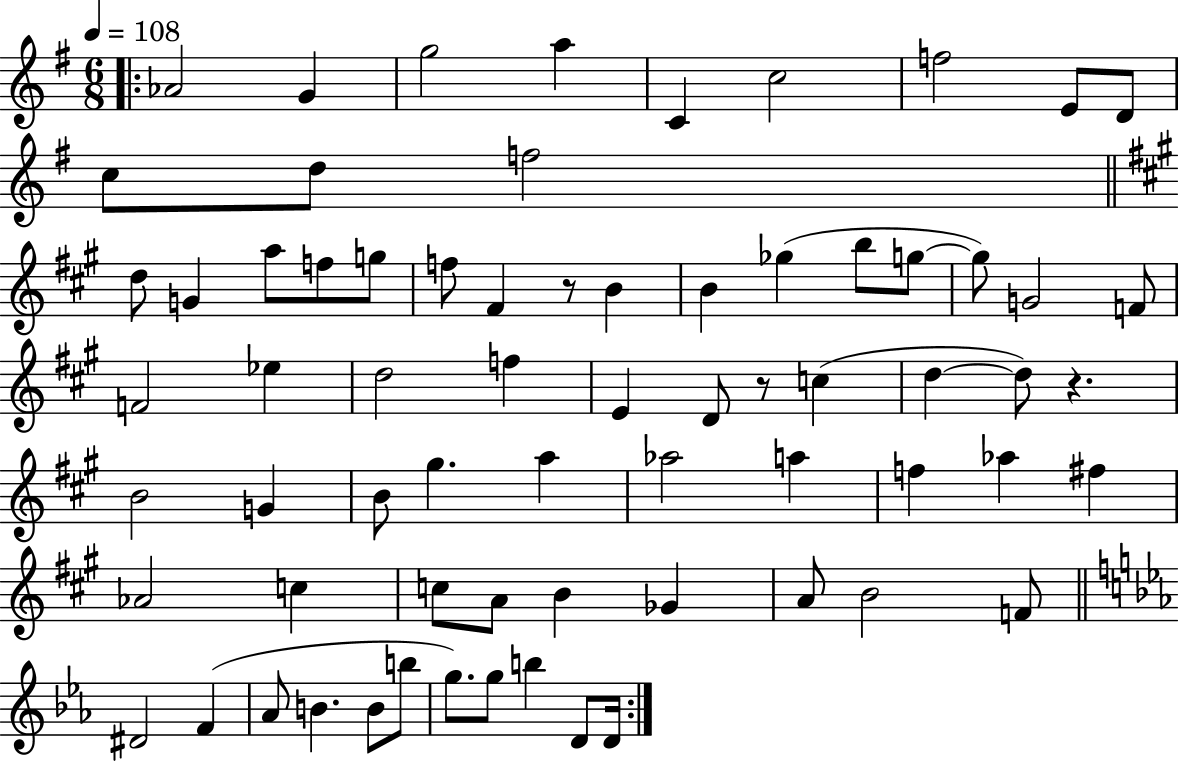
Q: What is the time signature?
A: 6/8